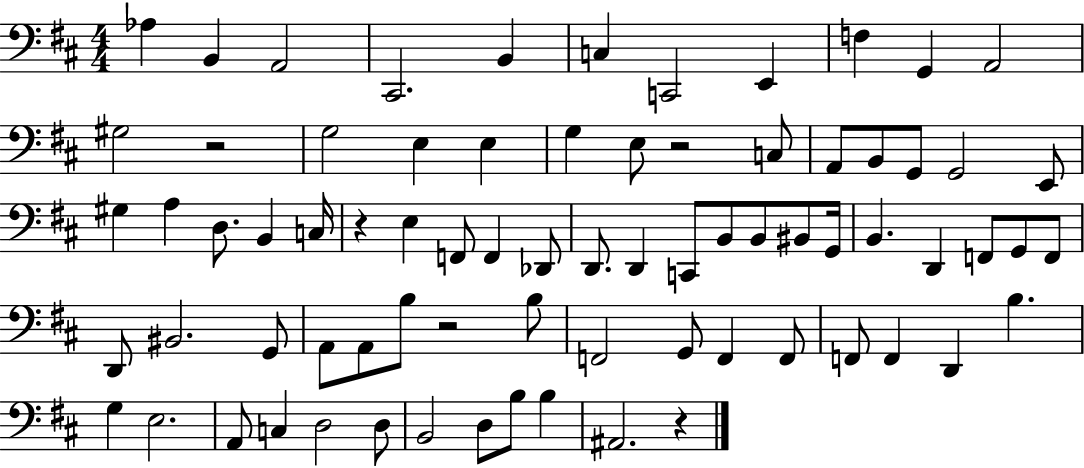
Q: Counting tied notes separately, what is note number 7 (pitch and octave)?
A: C2